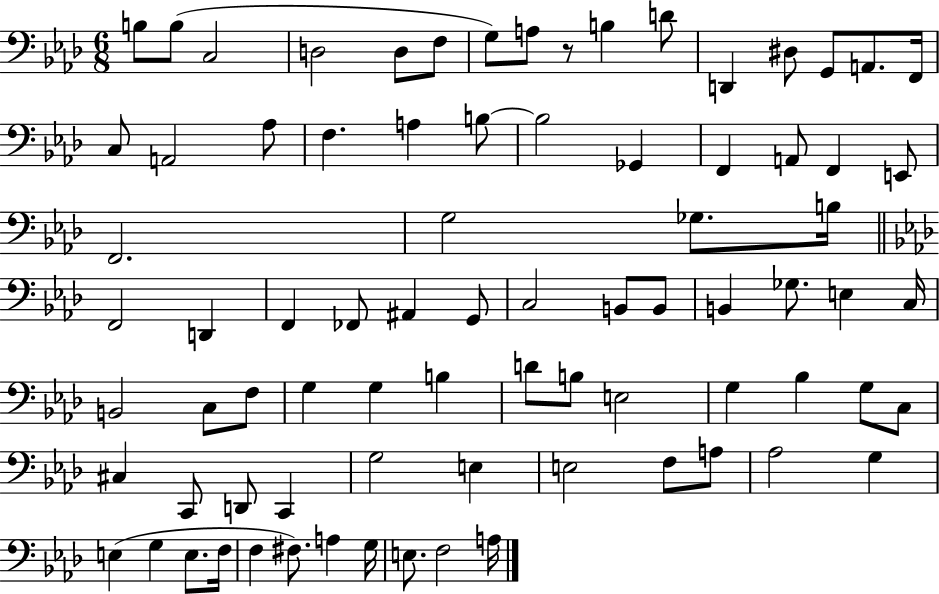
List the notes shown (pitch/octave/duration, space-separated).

B3/e B3/e C3/h D3/h D3/e F3/e G3/e A3/e R/e B3/q D4/e D2/q D#3/e G2/e A2/e. F2/s C3/e A2/h Ab3/e F3/q. A3/q B3/e B3/h Gb2/q F2/q A2/e F2/q E2/e F2/h. G3/h Gb3/e. B3/s F2/h D2/q F2/q Fb2/e A#2/q G2/e C3/h B2/e B2/e B2/q Gb3/e. E3/q C3/s B2/h C3/e F3/e G3/q G3/q B3/q D4/e B3/e E3/h G3/q Bb3/q G3/e C3/e C#3/q C2/e D2/e C2/q G3/h E3/q E3/h F3/e A3/e Ab3/h G3/q E3/q G3/q E3/e. F3/s F3/q F#3/e. A3/q G3/s E3/e. F3/h A3/s